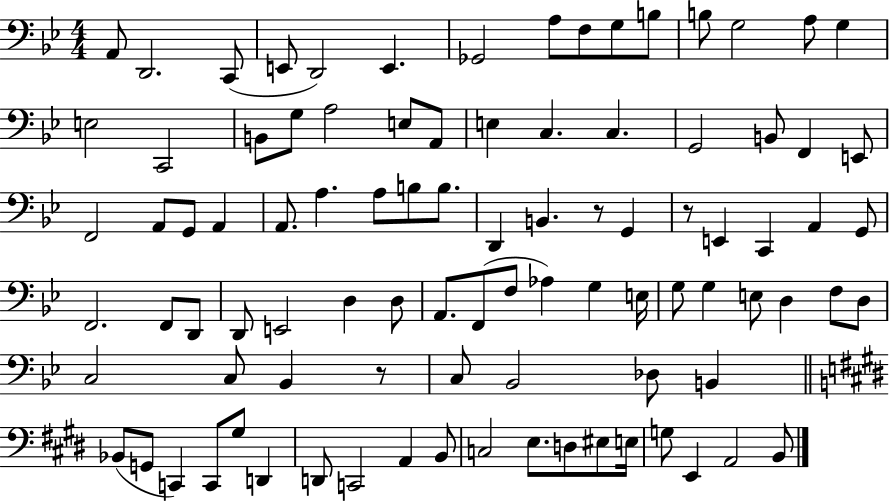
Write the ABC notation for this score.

X:1
T:
M:4/4
L:1/8
K:Bb clef=bass
A,, D,,6 (C,, | =E,, D,,4) =E,,3 | _G,,4 A, F, =G, =B, | =B, G,4 A, G,2 |
=E,4 C,,4 | =B,, G, A,4 =E, A,, | =E,2 C,3 C,3 | G,,4 =B,, F,,2 =E,, |
F,,4 A,, G,, A,,2 | A,,3/2 A,3 A, =B, =B,3/2 | D,,2 =B,,3 z G,,2 | z =E,,2 C,,2 A,,2 G,, |
F,,6 F,, D,, | D,, =E,,4 D,2 D, | A,,3/2 (F,, F, _A,2) G,2 =E,/2 | G, G,2 =E, D,2 F, D, |
C,4 C, B,,2 z | C, B,,4 _D, =B,,2 ||
K:E clef=bass
(_B,, =G,, =C,,2) =C,, ^G, =D,,2 | =D,, =C,,4 A,,2 B,, | =C,4 E,3/2 =D, ^E, =E,/2 | =G, E,,2 A,,4 B,, |]